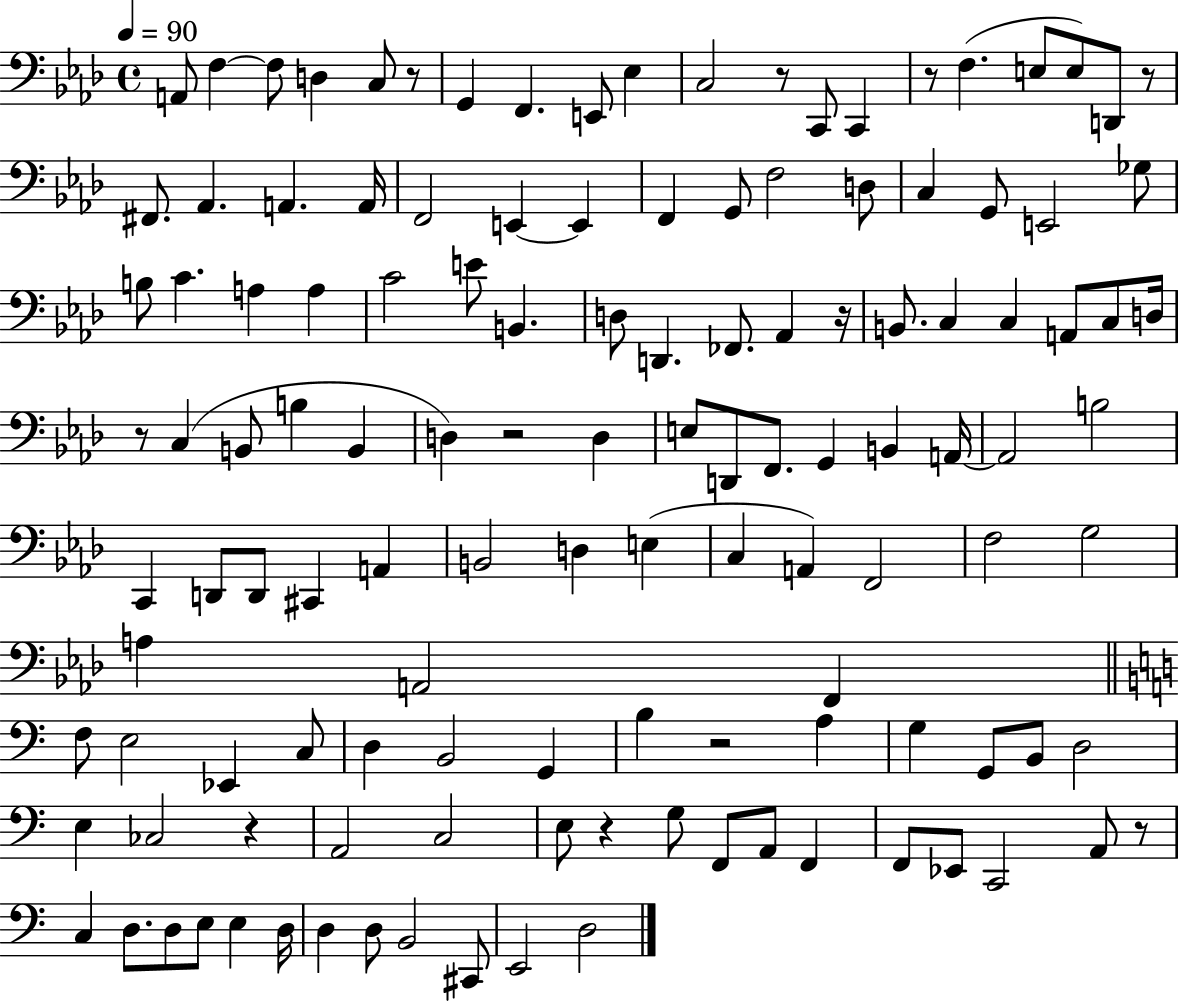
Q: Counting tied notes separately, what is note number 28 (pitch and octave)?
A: C3